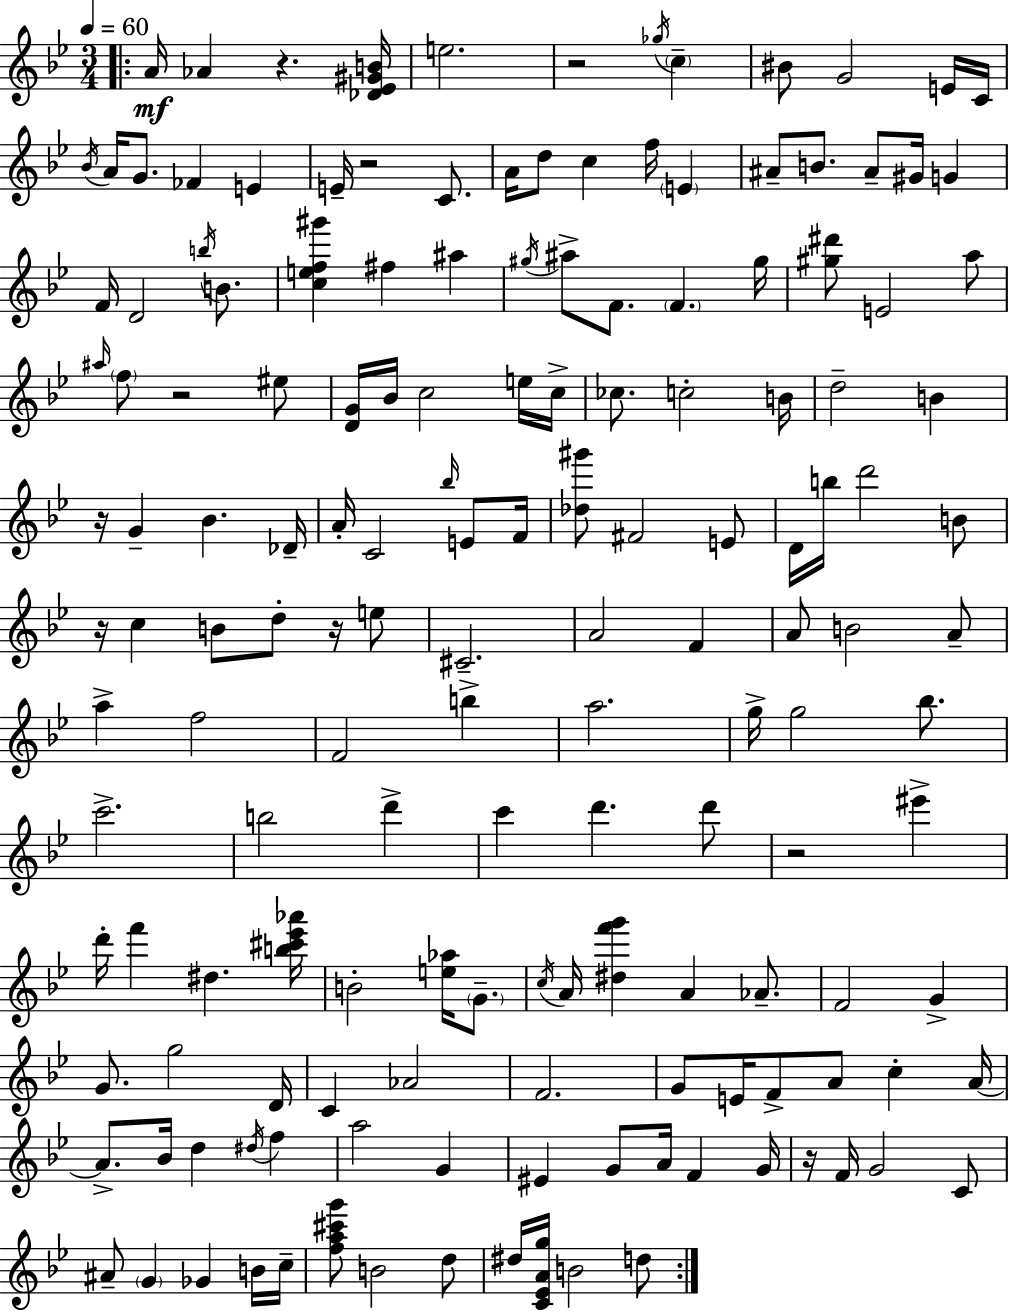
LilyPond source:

{
  \clef treble
  \numericTimeSignature
  \time 3/4
  \key bes \major
  \tempo 4 = 60
  \repeat volta 2 { \bar ".|:" a'16\mf aes'4 r4. <des' ees' gis' b'>16 | e''2. | r2 \acciaccatura { ges''16 } \parenthesize c''4-- | bis'8 g'2 e'16 c'16 | \break \acciaccatura { bes'16 } a'16 g'8. fes'4 e'4 | e'16-- r2 c'8. | a'16 d''8 c''4 f''16 \parenthesize e'4 | ais'8-- b'8. ais'8-- gis'16 g'4 | \break f'16 d'2 \acciaccatura { b''16 } b'8. | <c'' e'' f'' gis'''>4 fis''4 ais''4 | \acciaccatura { gis''16 } ais''8-> f'8. \parenthesize f'4. gis''16 | <gis'' dis'''>8 e'2 a''8 | \break \grace { ais''16 } \parenthesize f''8 r2 eis''8 | <d' g'>16 bes'16 c''2 e''16 c''16-> | ces''8. c''2-. b'16 | d''2-- b'4 | \break r16 g'4-- bes'4. des'16-- | a'16-. c'2 \grace { bes''16 } e'8 f'16 | <des'' gis'''>8 fis'2 e'8 | d'16 b''16 d'''2 b'8 | \break r16 c''4 b'8 d''8-. r16 e''8 | cis'2.-- | a'2 f'4 | a'8 b'2 a'8-- | \break a''4-> f''2 | f'2 b''4-> | a''2. | g''16-> g''2 bes''8. | \break c'''2.-> | b''2 d'''4-> | c'''4 d'''4. d'''8 | r2 eis'''4-> | \break d'''16-. f'''4 dis''4. <b'' cis''' ees''' aes'''>16 | b'2-. <e'' aes''>16 \parenthesize g'8.-- | \acciaccatura { c''16 } a'16 <dis'' f''' g'''>4 a'4 aes'8.-- | f'2 g'4-> | \break g'8. g''2 d'16 | c'4 aes'2 | f'2. | g'8 e'16 f'8-> a'8 c''4-. a'16~ | \break a'8.-> bes'16 d''4 \acciaccatura { dis''16 } f''4 | a''2 g'4 | eis'4 g'8 a'16 f'4 g'16 | r16 f'16 g'2 c'8 | \break ais'8-- \parenthesize g'4 ges'4 b'16 c''16-- | <f'' a'' cis''' g'''>8 b'2 d''8 | dis''16 <c' ees' a' g''>16 b'2 d''8 | }
}